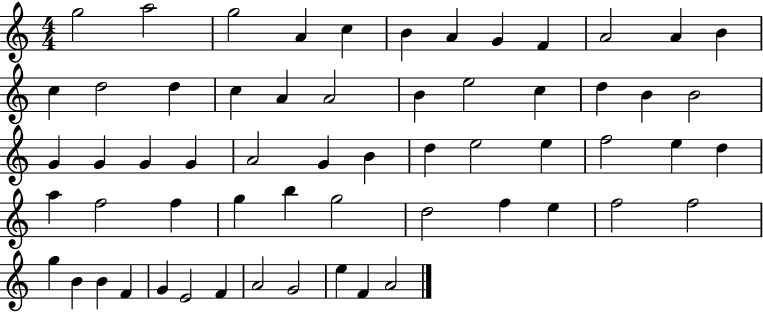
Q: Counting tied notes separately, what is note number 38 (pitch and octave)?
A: A5